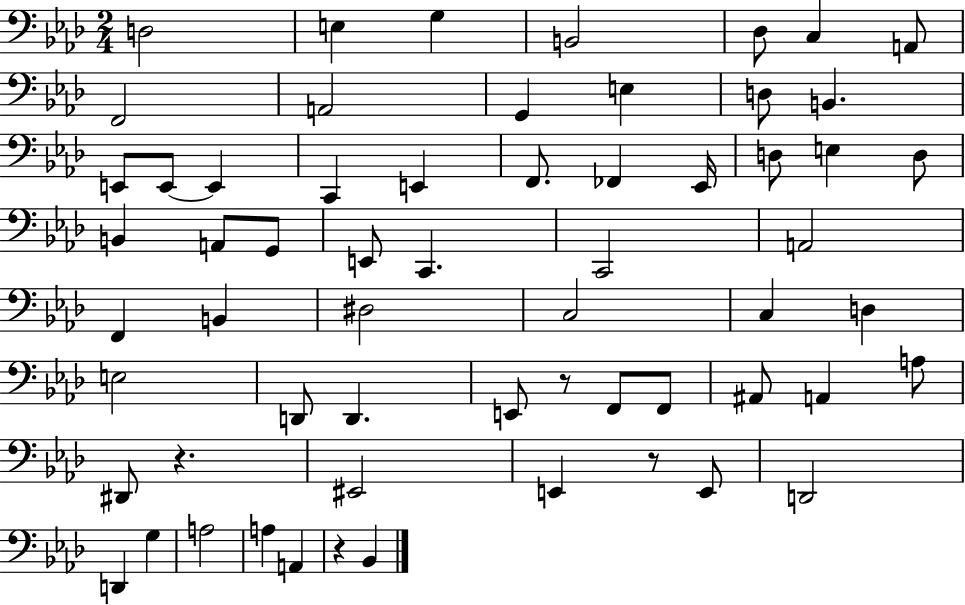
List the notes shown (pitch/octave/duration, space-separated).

D3/h E3/q G3/q B2/h Db3/e C3/q A2/e F2/h A2/h G2/q E3/q D3/e B2/q. E2/e E2/e E2/q C2/q E2/q F2/e. Fb2/q Eb2/s D3/e E3/q D3/e B2/q A2/e G2/e E2/e C2/q. C2/h A2/h F2/q B2/q D#3/h C3/h C3/q D3/q E3/h D2/e D2/q. E2/e R/e F2/e F2/e A#2/e A2/q A3/e D#2/e R/q. E#2/h E2/q R/e E2/e D2/h D2/q G3/q A3/h A3/q A2/q R/q Bb2/q